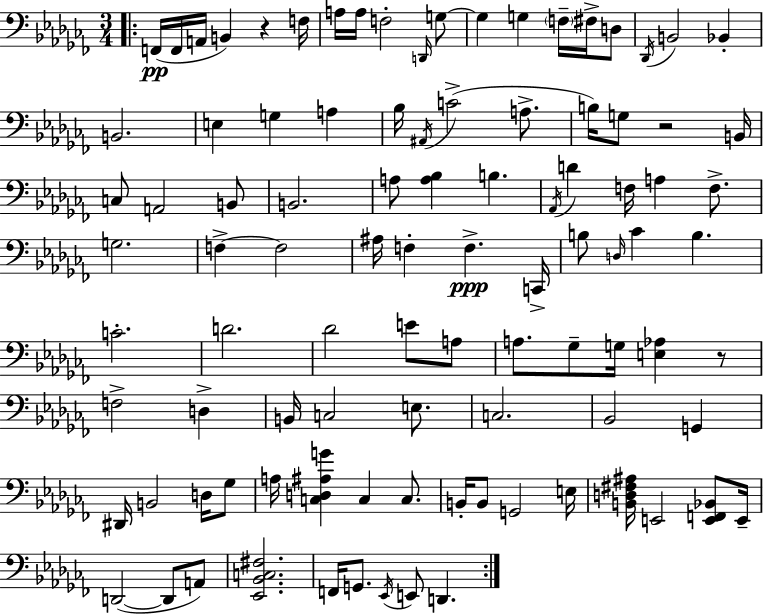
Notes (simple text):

F2/s F2/s A2/s B2/q R/q F3/s A3/s A3/s F3/h {D2/s} G3/e G3/q G3/q F3/s F#3/s D3/e {Db2/s} B2/h Bb2/q B2/h. E3/q G3/q A3/q Bb3/s {A#2/s} C4/h A3/e. B3/s G3/e R/h B2/s C3/e A2/h B2/e B2/h. A3/e [A3,Bb3]/q B3/q. {Ab2/s} D4/q F3/s A3/q F3/e. G3/h. F3/q F3/h A#3/s F3/q F3/q. C2/s B3/e {D3/s} Cb4/q B3/q. C4/h. D4/h. Db4/h E4/e A3/e A3/e. Gb3/e G3/s [E3,Ab3]/q R/e F3/h D3/q B2/s C3/h E3/e. C3/h. Bb2/h G2/q D#2/s B2/h D3/s Gb3/e A3/s [C3,D3,A#3,G4]/q C3/q C3/e. B2/s B2/e G2/h E3/s [B2,D3,F#3,A#3]/s E2/h [E2,F2,Bb2]/e E2/s D2/h D2/e A2/e [Eb2,Bb2,C3,F#3]/h. F2/s G2/e. {Eb2/s} E2/e D2/q.